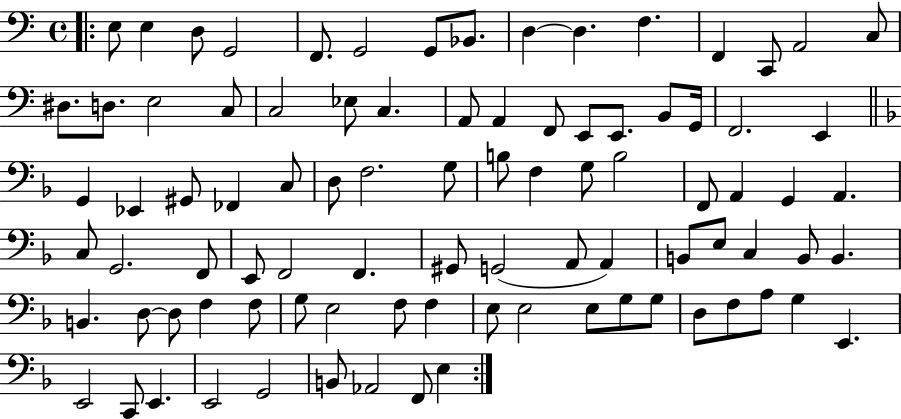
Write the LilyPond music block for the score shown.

{
  \clef bass
  \time 4/4
  \defaultTimeSignature
  \key c \major
  \repeat volta 2 { \bar ".|:" e8 e4 d8 g,2 | f,8. g,2 g,8 bes,8. | d4~ d4. f4. | f,4 c,8 a,2 c8 | \break dis8. d8. e2 c8 | c2 ees8 c4. | a,8 a,4 f,8 e,8 e,8. b,8 g,16 | f,2. e,4 | \break \bar "||" \break \key d \minor g,4 ees,4 gis,8 fes,4 c8 | d8 f2. g8 | b8 f4 g8 b2 | f,8 a,4 g,4 a,4. | \break c8 g,2. f,8 | e,8 f,2 f,4. | gis,8 g,2( a,8 a,4) | b,8 e8 c4 b,8 b,4. | \break b,4. d8~ d8 f4 f8 | g8 e2 f8 f4 | e8 e2 e8 g8 g8 | d8 f8 a8 g4 e,4. | \break e,2 c,8 e,4. | e,2 g,2 | b,8 aes,2 f,8 e4 | }
}